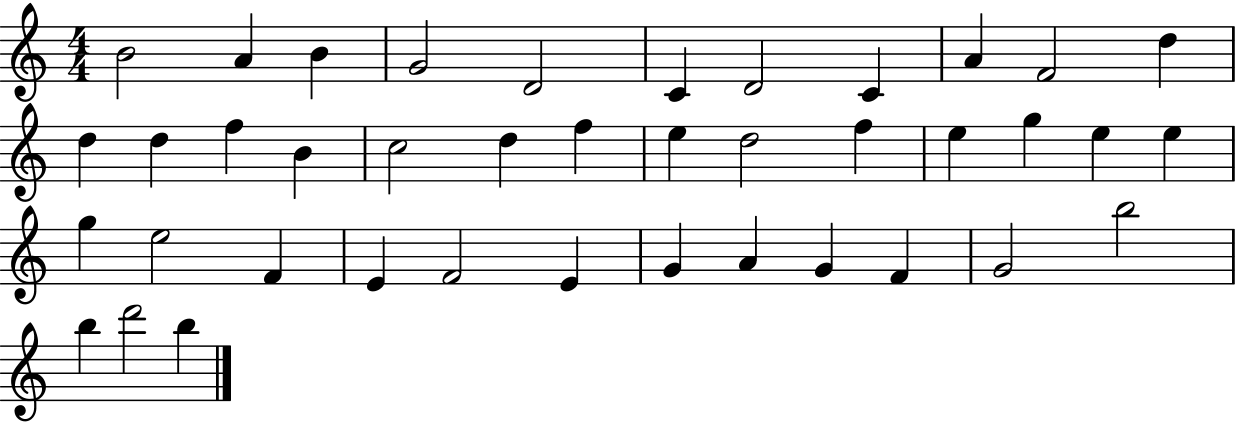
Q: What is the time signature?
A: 4/4